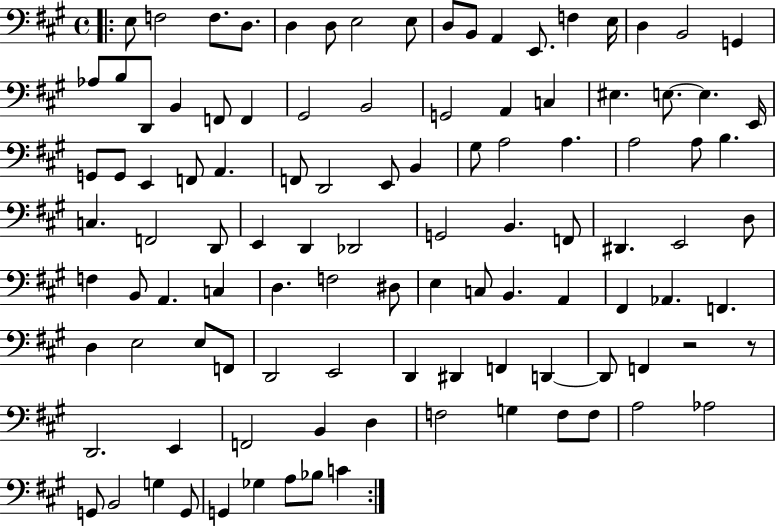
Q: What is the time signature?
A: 4/4